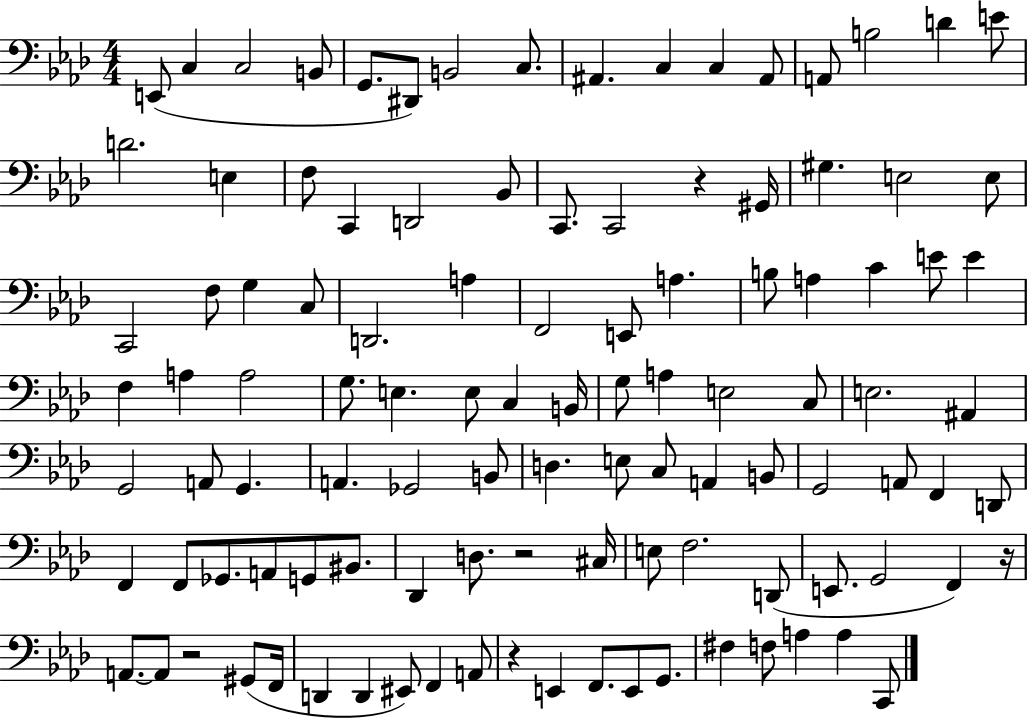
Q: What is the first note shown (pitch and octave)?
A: E2